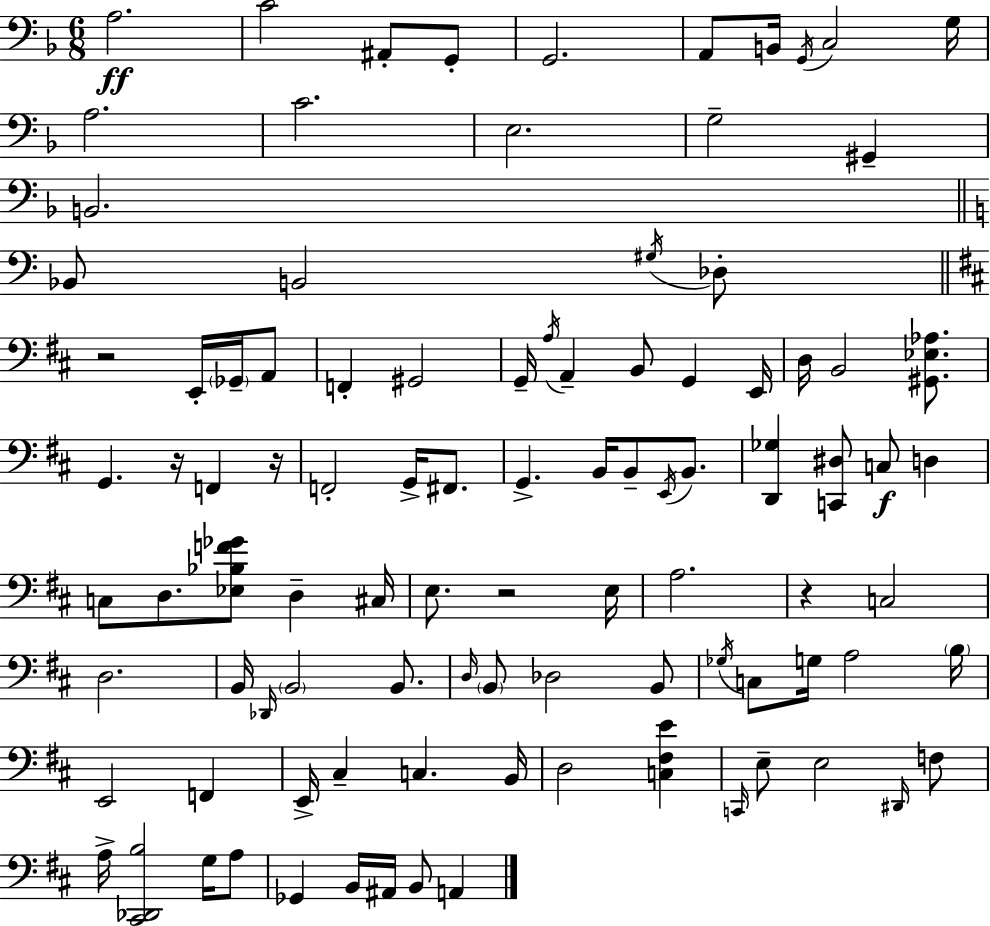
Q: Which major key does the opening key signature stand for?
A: F major